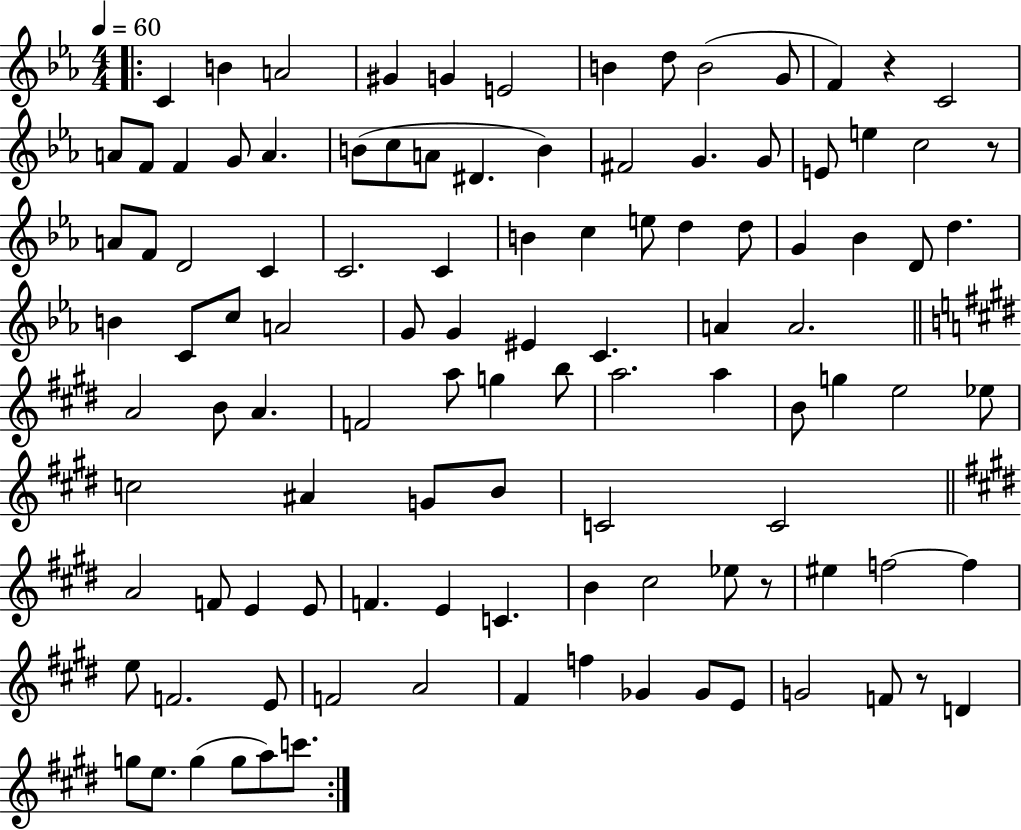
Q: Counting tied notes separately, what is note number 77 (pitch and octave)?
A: F4